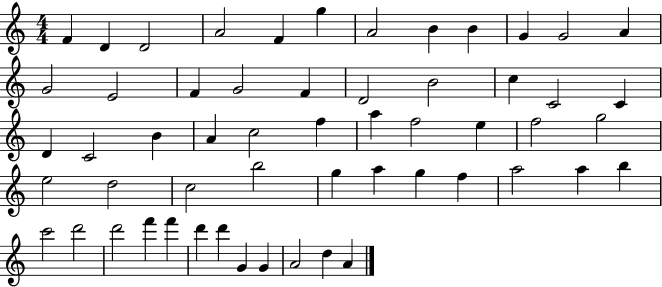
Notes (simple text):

F4/q D4/q D4/h A4/h F4/q G5/q A4/h B4/q B4/q G4/q G4/h A4/q G4/h E4/h F4/q G4/h F4/q D4/h B4/h C5/q C4/h C4/q D4/q C4/h B4/q A4/q C5/h F5/q A5/q F5/h E5/q F5/h G5/h E5/h D5/h C5/h B5/h G5/q A5/q G5/q F5/q A5/h A5/q B5/q C6/h D6/h D6/h F6/q F6/q D6/q D6/q G4/q G4/q A4/h D5/q A4/q